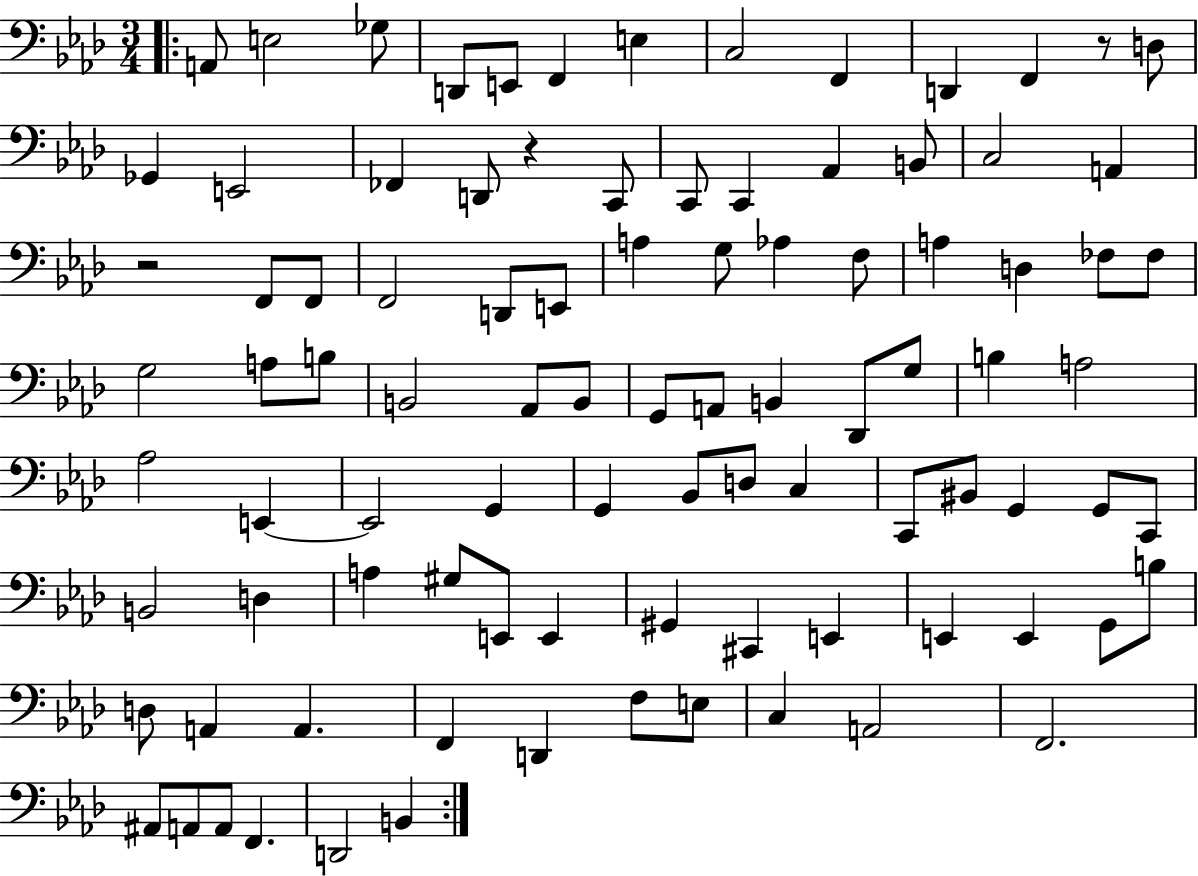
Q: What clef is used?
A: bass